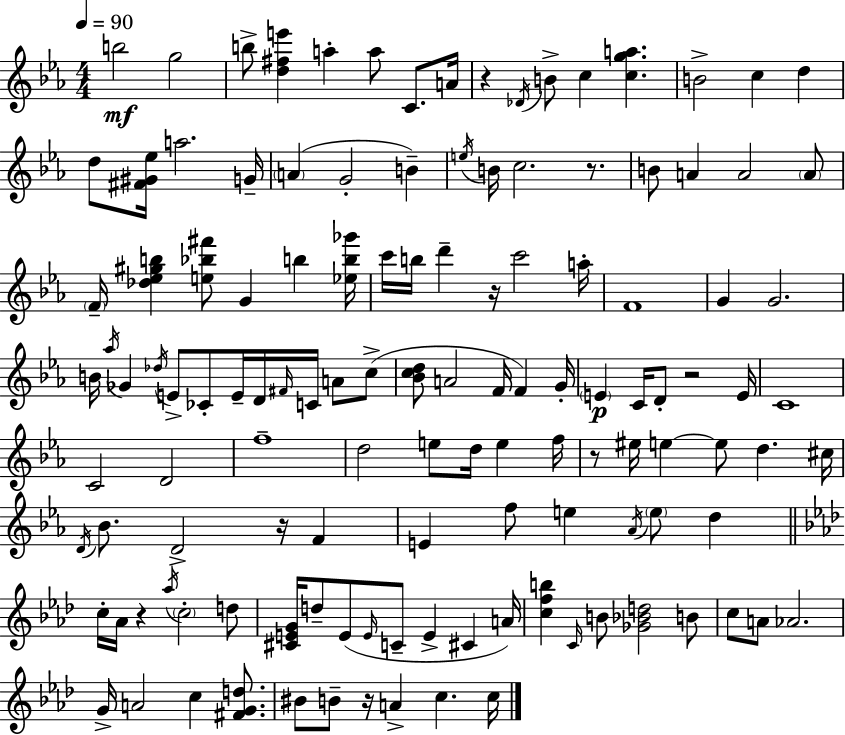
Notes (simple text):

B5/h G5/h B5/e [D5,F#5,E6]/q A5/q A5/e C4/e. A4/s R/q {Db4/s} B4/e C5/q [C5,G5,A5]/q. B4/h C5/q D5/q D5/e [F#4,G#4,Eb5]/s A5/h. G4/s A4/q G4/h B4/q {E5/s} B4/s C5/h. R/e. B4/e A4/q A4/h A4/e F4/s [Db5,Eb5,G#5,B5]/q [E5,Bb5,F#6]/e G4/q B5/q [Eb5,B5,Gb6]/s C6/s B5/s D6/q R/s C6/h A5/s F4/w G4/q G4/h. B4/s {Ab5/s} Gb4/q {Db5/s} E4/e Cb4/e E4/s D4/s {F#4/s} C4/s A4/e C5/e [Bb4,C5,D5]/e A4/h F4/s F4/q G4/s E4/q C4/s D4/e R/h E4/s C4/w C4/h D4/h F5/w D5/h E5/e D5/s E5/q F5/s R/e E#5/s E5/q E5/e D5/q. C#5/s {D4/s} Bb4/e. D4/h R/s F4/q E4/q F5/e E5/q {Ab4/s} E5/e D5/q C5/s Ab4/s R/q {Ab5/s} C5/h D5/e [C#4,E4,G4]/s D5/e E4/e {E4/s} C4/e E4/q C#4/q A4/s [C5,F5,B5]/q {C4/s} B4/e [Gb4,Bb4,D5]/h B4/e C5/e A4/e Ab4/h. G4/s A4/h C5/q [F#4,G4,D5]/e. B#4/e B4/e R/s A4/q C5/q. C5/s